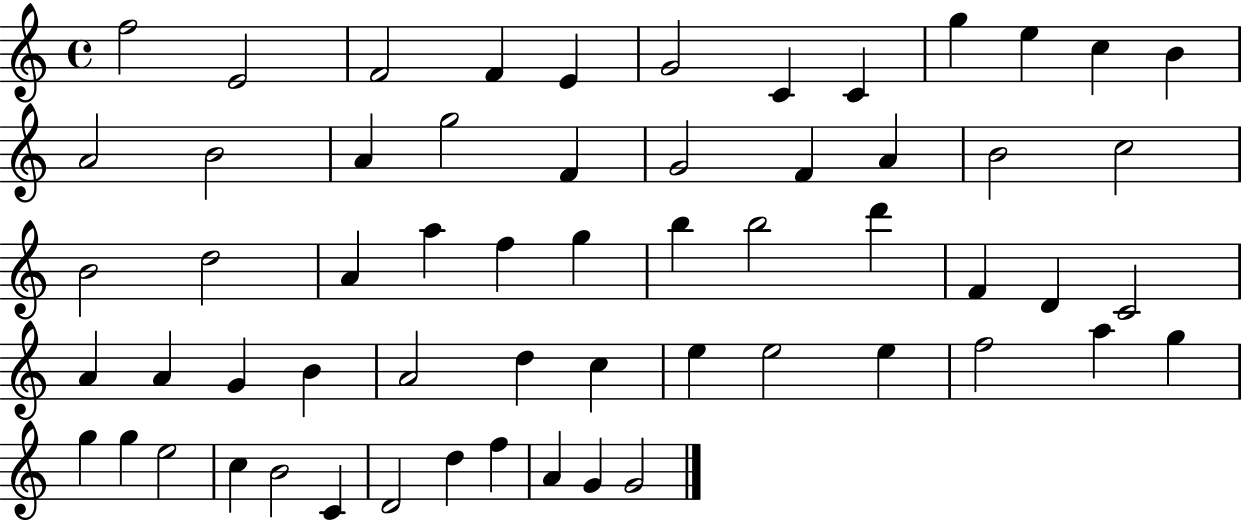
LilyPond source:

{
  \clef treble
  \time 4/4
  \defaultTimeSignature
  \key c \major
  f''2 e'2 | f'2 f'4 e'4 | g'2 c'4 c'4 | g''4 e''4 c''4 b'4 | \break a'2 b'2 | a'4 g''2 f'4 | g'2 f'4 a'4 | b'2 c''2 | \break b'2 d''2 | a'4 a''4 f''4 g''4 | b''4 b''2 d'''4 | f'4 d'4 c'2 | \break a'4 a'4 g'4 b'4 | a'2 d''4 c''4 | e''4 e''2 e''4 | f''2 a''4 g''4 | \break g''4 g''4 e''2 | c''4 b'2 c'4 | d'2 d''4 f''4 | a'4 g'4 g'2 | \break \bar "|."
}